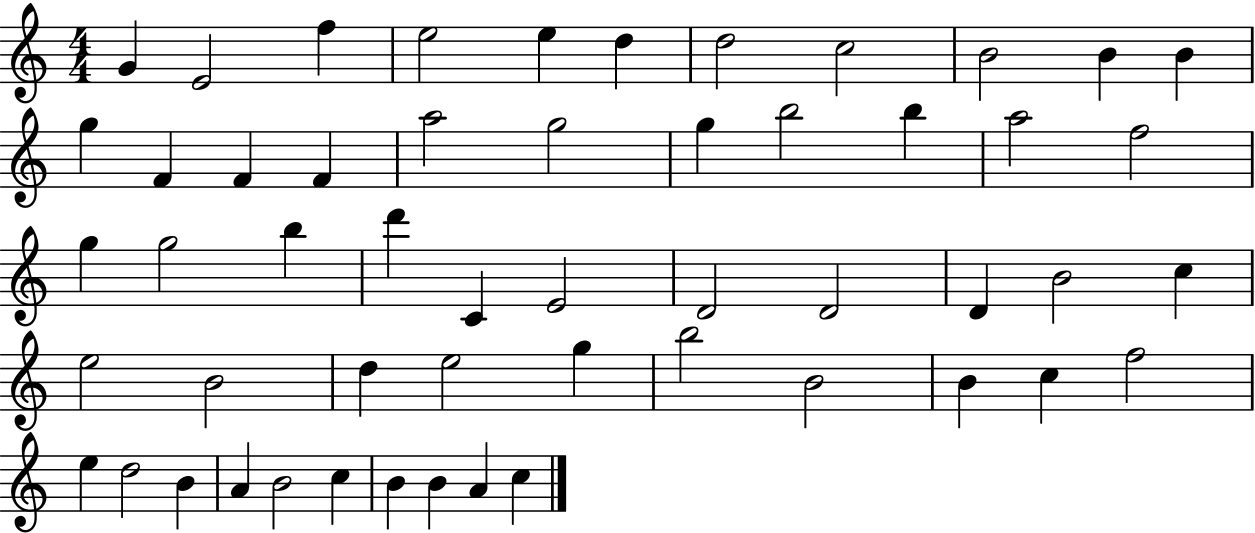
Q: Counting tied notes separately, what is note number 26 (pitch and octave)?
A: D6